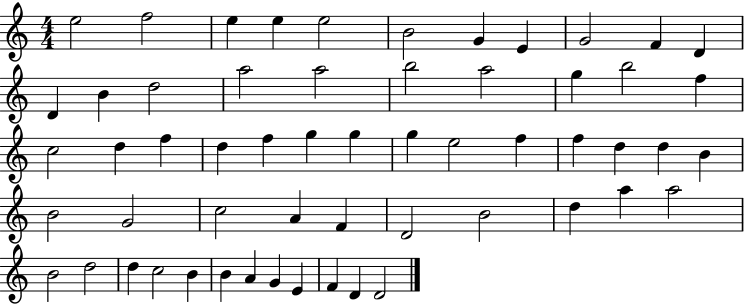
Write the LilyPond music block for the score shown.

{
  \clef treble
  \numericTimeSignature
  \time 4/4
  \key c \major
  e''2 f''2 | e''4 e''4 e''2 | b'2 g'4 e'4 | g'2 f'4 d'4 | \break d'4 b'4 d''2 | a''2 a''2 | b''2 a''2 | g''4 b''2 f''4 | \break c''2 d''4 f''4 | d''4 f''4 g''4 g''4 | g''4 e''2 f''4 | f''4 d''4 d''4 b'4 | \break b'2 g'2 | c''2 a'4 f'4 | d'2 b'2 | d''4 a''4 a''2 | \break b'2 d''2 | d''4 c''2 b'4 | b'4 a'4 g'4 e'4 | f'4 d'4 d'2 | \break \bar "|."
}